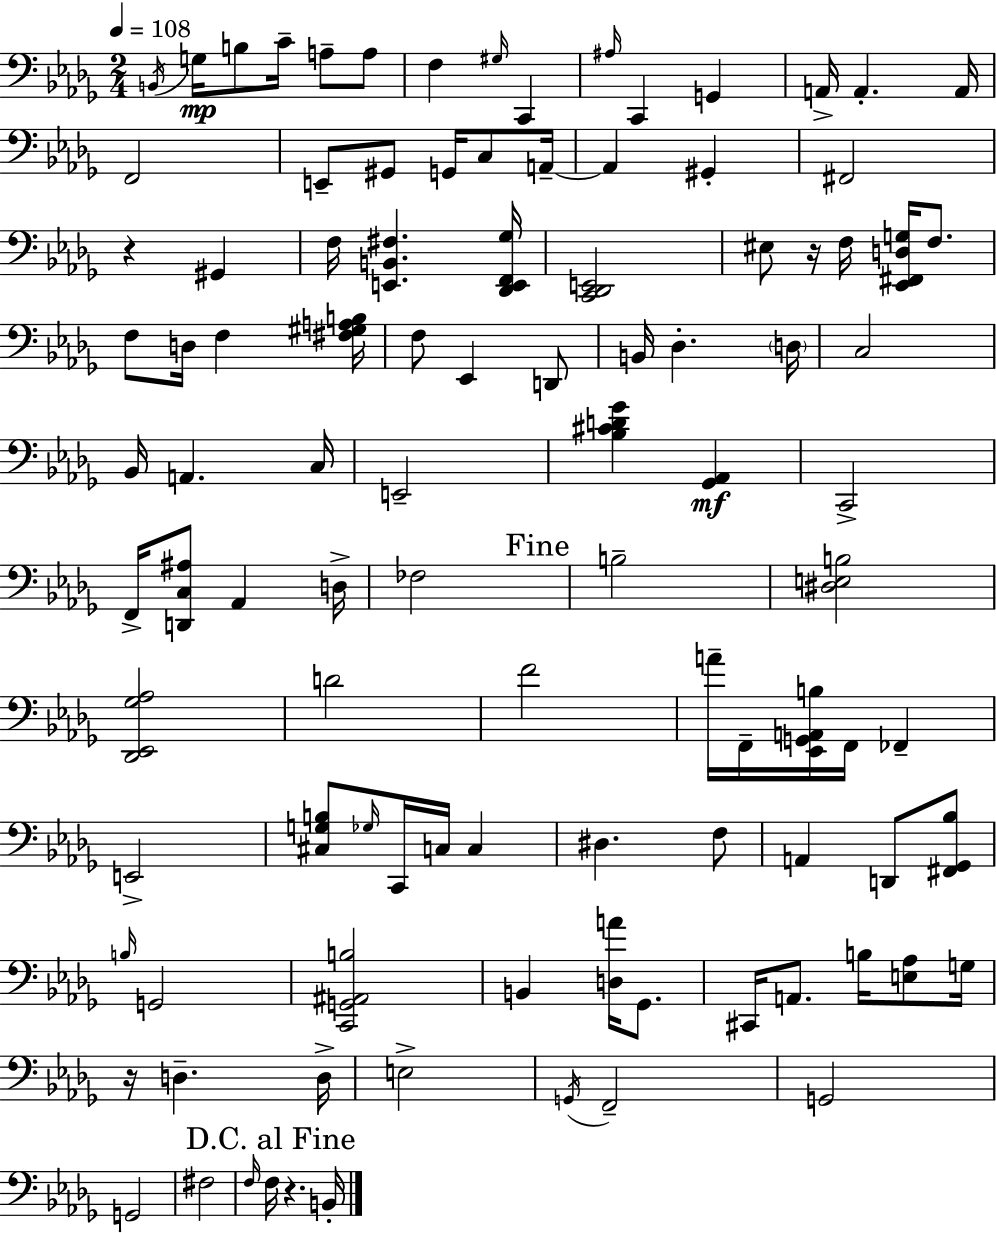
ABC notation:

X:1
T:
M:2/4
L:1/8
Q:1/4=108
K:Bbm clef=bass
{/=B,,/2} !mp!=G,/2 =B, !tenuto!C/2 !tenuto!=A, =A, | F,2 {^G,/2} C,,2 | {^A,/2} C,,2 =G,,2 | !accent!=A,,/2 .=A,,3 =A,,/2 |
F,,4 | !tenuto!=E,, ^G,, =G,,/2 C, !tenuto!=A,,/2- | =A,,2 .^G,,2 | ^F,,4 |
z2 ^G,,2 | F,/2 [=E,,=B,,^F,]3 [D,,=E,,=F,,G,]/2 | [C,,D,,=E,,]4 | ^E, z/2 F,/2 [_E,,^F,,=D,=G,]/2 =F,3/2 |
F, =D,/2 F,2 [^F,^G,=A,=B,]/2 | F, E,,2 =D,, | =B,,/2 .D,3 =D,/2 | C,4 |
B,,/2 =A,,3 C,/2 | !tenuto!=E,,4 | [B,^C=DG]2 !mf![G,,A,,]2 | !accent!C,,4 |
!accent!F,,/2 [=D,,C,^A,] _A,,2 !accent!=D,/2 | _F,4 "^Fine"| !tenuto!=B,4 | [^D,=E,=B,]4 |
[D,,E,,G,A,]4 | =D4 | F4 | !tenuto!=A/2 !tenuto!F,,/2 [E,,=G,,=A,,=B,]/2 F,,/2 !tenuto!_F,,2 |
!accent!=E,,4 | [^C,=G,=B,] {_G,/2} =C,,/2 =C,/2 =C,2 | ^D,3 F, | =A,,2 =D,, [^F,,G,,B,] |
{=B,/2} =G,,4 | [C,,=G,,^A,,=B,]4 | =B,,2 [=D,=A]/2 G,,3/2 | ^C,,/2 =A,,3/2 =B,/2 [=E,_A,] =G,/2 |
z/2 !tenuto!=D,3 !accent!=D,/2 | !accent!=E,4 | {/=G,,/2} !tenuto!F,,4 | =G,,4 |
=G,,4 | ^F,4 | {F,/2} F,/2 z3 .=B,,/2 "^D.C. al Fine"|]